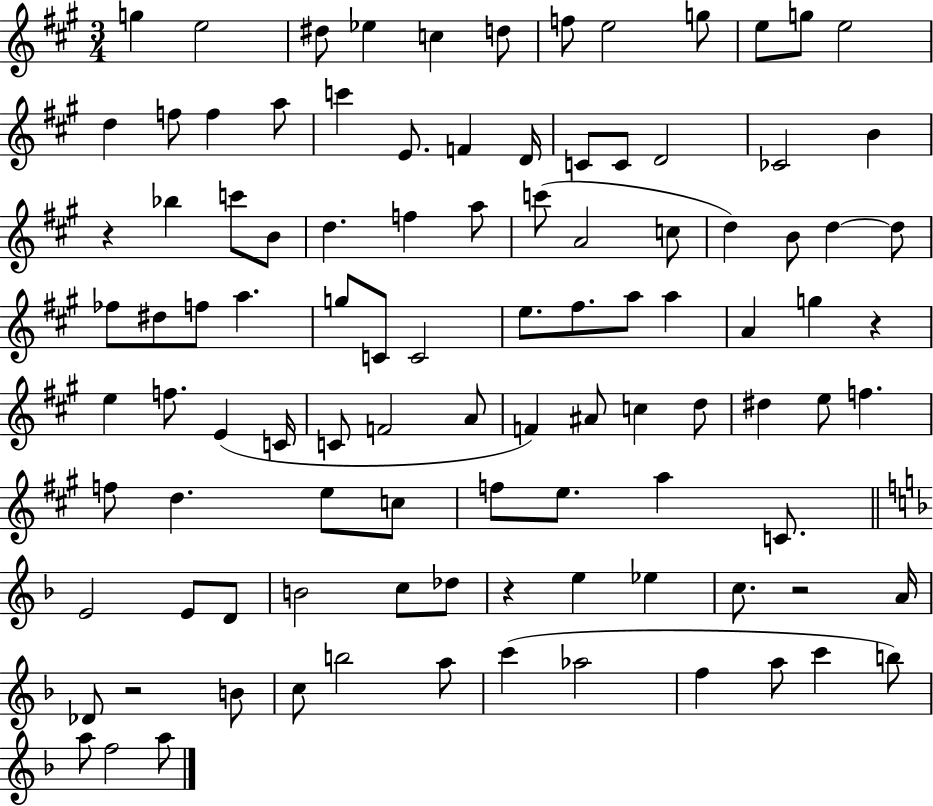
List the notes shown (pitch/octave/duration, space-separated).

G5/q E5/h D#5/e Eb5/q C5/q D5/e F5/e E5/h G5/e E5/e G5/e E5/h D5/q F5/e F5/q A5/e C6/q E4/e. F4/q D4/s C4/e C4/e D4/h Cb4/h B4/q R/q Bb5/q C6/e B4/e D5/q. F5/q A5/e C6/e A4/h C5/e D5/q B4/e D5/q D5/e Fb5/e D#5/e F5/e A5/q. G5/e C4/e C4/h E5/e. F#5/e. A5/e A5/q A4/q G5/q R/q E5/q F5/e. E4/q C4/s C4/e F4/h A4/e F4/q A#4/e C5/q D5/e D#5/q E5/e F5/q. F5/e D5/q. E5/e C5/e F5/e E5/e. A5/q C4/e. E4/h E4/e D4/e B4/h C5/e Db5/e R/q E5/q Eb5/q C5/e. R/h A4/s Db4/e R/h B4/e C5/e B5/h A5/e C6/q Ab5/h F5/q A5/e C6/q B5/e A5/e F5/h A5/e